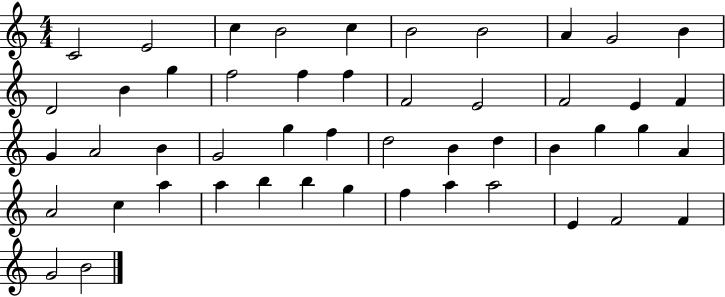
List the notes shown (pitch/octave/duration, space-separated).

C4/h E4/h C5/q B4/h C5/q B4/h B4/h A4/q G4/h B4/q D4/h B4/q G5/q F5/h F5/q F5/q F4/h E4/h F4/h E4/q F4/q G4/q A4/h B4/q G4/h G5/q F5/q D5/h B4/q D5/q B4/q G5/q G5/q A4/q A4/h C5/q A5/q A5/q B5/q B5/q G5/q F5/q A5/q A5/h E4/q F4/h F4/q G4/h B4/h